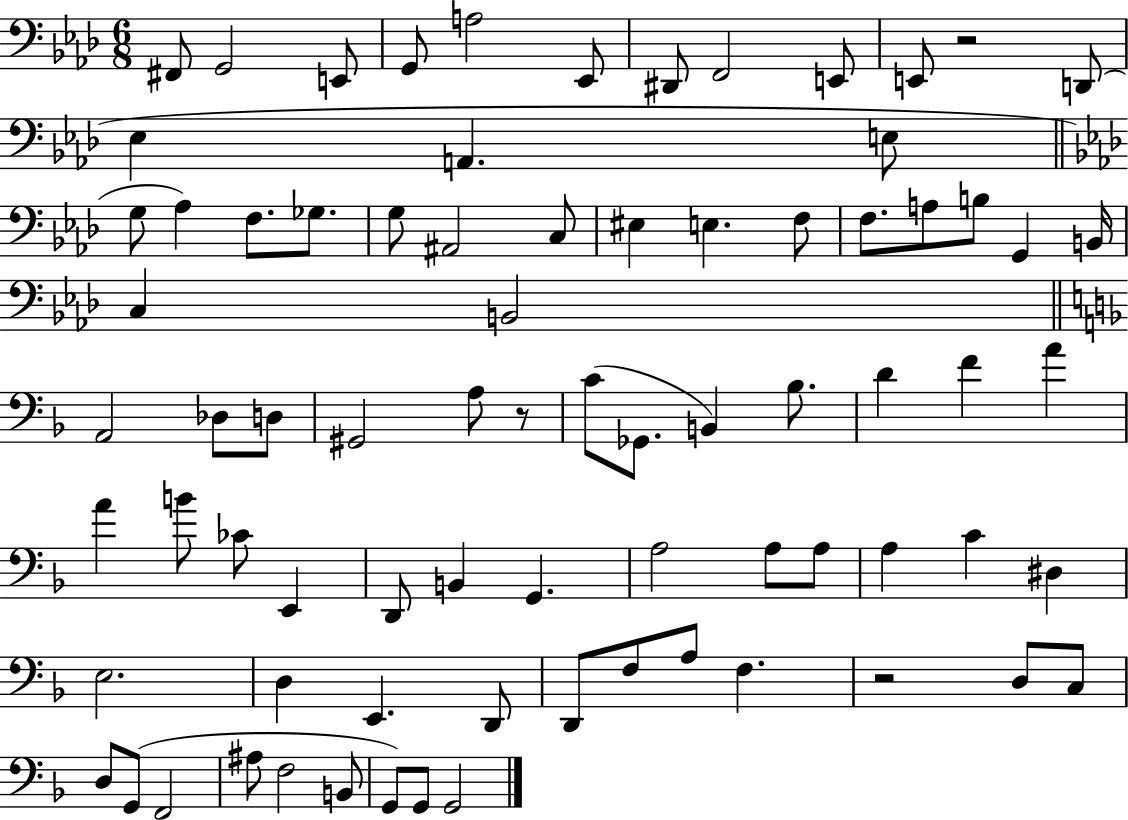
F#2/e G2/h E2/e G2/e A3/h Eb2/e D#2/e F2/h E2/e E2/e R/h D2/e Eb3/q A2/q. E3/e G3/e Ab3/q F3/e. Gb3/e. G3/e A#2/h C3/e E#3/q E3/q. F3/e F3/e. A3/e B3/e G2/q B2/s C3/q B2/h A2/h Db3/e D3/e G#2/h A3/e R/e C4/e Gb2/e. B2/q Bb3/e. D4/q F4/q A4/q A4/q B4/e Cb4/e E2/q D2/e B2/q G2/q. A3/h A3/e A3/e A3/q C4/q D#3/q E3/h. D3/q E2/q. D2/e D2/e F3/e A3/e F3/q. R/h D3/e C3/e D3/e G2/e F2/h A#3/e F3/h B2/e G2/e G2/e G2/h